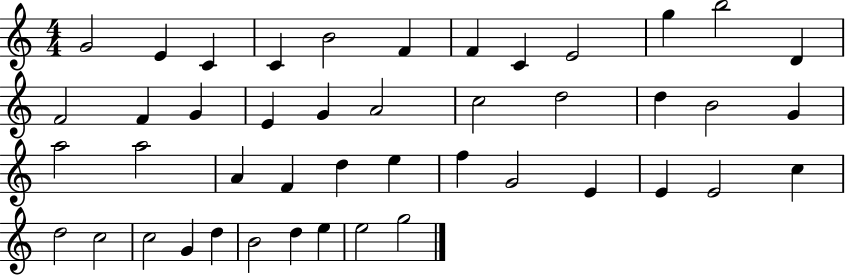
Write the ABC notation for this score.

X:1
T:
M:4/4
L:1/8
K:C
G4 E2 C2 | C2 B4 F2 | F2 C2 E4 | g2 b4 D2 |
F4 F2 G2 | E2 G2 A4 | c4 d4 | d2 B4 G2 |
a4 a4 | A2 F2 d2 e2 | f2 G4 E2 | E2 E4 c2 |
d4 c4 | c4 G2 d2 | B4 d2 e2 | e4 g4 |]